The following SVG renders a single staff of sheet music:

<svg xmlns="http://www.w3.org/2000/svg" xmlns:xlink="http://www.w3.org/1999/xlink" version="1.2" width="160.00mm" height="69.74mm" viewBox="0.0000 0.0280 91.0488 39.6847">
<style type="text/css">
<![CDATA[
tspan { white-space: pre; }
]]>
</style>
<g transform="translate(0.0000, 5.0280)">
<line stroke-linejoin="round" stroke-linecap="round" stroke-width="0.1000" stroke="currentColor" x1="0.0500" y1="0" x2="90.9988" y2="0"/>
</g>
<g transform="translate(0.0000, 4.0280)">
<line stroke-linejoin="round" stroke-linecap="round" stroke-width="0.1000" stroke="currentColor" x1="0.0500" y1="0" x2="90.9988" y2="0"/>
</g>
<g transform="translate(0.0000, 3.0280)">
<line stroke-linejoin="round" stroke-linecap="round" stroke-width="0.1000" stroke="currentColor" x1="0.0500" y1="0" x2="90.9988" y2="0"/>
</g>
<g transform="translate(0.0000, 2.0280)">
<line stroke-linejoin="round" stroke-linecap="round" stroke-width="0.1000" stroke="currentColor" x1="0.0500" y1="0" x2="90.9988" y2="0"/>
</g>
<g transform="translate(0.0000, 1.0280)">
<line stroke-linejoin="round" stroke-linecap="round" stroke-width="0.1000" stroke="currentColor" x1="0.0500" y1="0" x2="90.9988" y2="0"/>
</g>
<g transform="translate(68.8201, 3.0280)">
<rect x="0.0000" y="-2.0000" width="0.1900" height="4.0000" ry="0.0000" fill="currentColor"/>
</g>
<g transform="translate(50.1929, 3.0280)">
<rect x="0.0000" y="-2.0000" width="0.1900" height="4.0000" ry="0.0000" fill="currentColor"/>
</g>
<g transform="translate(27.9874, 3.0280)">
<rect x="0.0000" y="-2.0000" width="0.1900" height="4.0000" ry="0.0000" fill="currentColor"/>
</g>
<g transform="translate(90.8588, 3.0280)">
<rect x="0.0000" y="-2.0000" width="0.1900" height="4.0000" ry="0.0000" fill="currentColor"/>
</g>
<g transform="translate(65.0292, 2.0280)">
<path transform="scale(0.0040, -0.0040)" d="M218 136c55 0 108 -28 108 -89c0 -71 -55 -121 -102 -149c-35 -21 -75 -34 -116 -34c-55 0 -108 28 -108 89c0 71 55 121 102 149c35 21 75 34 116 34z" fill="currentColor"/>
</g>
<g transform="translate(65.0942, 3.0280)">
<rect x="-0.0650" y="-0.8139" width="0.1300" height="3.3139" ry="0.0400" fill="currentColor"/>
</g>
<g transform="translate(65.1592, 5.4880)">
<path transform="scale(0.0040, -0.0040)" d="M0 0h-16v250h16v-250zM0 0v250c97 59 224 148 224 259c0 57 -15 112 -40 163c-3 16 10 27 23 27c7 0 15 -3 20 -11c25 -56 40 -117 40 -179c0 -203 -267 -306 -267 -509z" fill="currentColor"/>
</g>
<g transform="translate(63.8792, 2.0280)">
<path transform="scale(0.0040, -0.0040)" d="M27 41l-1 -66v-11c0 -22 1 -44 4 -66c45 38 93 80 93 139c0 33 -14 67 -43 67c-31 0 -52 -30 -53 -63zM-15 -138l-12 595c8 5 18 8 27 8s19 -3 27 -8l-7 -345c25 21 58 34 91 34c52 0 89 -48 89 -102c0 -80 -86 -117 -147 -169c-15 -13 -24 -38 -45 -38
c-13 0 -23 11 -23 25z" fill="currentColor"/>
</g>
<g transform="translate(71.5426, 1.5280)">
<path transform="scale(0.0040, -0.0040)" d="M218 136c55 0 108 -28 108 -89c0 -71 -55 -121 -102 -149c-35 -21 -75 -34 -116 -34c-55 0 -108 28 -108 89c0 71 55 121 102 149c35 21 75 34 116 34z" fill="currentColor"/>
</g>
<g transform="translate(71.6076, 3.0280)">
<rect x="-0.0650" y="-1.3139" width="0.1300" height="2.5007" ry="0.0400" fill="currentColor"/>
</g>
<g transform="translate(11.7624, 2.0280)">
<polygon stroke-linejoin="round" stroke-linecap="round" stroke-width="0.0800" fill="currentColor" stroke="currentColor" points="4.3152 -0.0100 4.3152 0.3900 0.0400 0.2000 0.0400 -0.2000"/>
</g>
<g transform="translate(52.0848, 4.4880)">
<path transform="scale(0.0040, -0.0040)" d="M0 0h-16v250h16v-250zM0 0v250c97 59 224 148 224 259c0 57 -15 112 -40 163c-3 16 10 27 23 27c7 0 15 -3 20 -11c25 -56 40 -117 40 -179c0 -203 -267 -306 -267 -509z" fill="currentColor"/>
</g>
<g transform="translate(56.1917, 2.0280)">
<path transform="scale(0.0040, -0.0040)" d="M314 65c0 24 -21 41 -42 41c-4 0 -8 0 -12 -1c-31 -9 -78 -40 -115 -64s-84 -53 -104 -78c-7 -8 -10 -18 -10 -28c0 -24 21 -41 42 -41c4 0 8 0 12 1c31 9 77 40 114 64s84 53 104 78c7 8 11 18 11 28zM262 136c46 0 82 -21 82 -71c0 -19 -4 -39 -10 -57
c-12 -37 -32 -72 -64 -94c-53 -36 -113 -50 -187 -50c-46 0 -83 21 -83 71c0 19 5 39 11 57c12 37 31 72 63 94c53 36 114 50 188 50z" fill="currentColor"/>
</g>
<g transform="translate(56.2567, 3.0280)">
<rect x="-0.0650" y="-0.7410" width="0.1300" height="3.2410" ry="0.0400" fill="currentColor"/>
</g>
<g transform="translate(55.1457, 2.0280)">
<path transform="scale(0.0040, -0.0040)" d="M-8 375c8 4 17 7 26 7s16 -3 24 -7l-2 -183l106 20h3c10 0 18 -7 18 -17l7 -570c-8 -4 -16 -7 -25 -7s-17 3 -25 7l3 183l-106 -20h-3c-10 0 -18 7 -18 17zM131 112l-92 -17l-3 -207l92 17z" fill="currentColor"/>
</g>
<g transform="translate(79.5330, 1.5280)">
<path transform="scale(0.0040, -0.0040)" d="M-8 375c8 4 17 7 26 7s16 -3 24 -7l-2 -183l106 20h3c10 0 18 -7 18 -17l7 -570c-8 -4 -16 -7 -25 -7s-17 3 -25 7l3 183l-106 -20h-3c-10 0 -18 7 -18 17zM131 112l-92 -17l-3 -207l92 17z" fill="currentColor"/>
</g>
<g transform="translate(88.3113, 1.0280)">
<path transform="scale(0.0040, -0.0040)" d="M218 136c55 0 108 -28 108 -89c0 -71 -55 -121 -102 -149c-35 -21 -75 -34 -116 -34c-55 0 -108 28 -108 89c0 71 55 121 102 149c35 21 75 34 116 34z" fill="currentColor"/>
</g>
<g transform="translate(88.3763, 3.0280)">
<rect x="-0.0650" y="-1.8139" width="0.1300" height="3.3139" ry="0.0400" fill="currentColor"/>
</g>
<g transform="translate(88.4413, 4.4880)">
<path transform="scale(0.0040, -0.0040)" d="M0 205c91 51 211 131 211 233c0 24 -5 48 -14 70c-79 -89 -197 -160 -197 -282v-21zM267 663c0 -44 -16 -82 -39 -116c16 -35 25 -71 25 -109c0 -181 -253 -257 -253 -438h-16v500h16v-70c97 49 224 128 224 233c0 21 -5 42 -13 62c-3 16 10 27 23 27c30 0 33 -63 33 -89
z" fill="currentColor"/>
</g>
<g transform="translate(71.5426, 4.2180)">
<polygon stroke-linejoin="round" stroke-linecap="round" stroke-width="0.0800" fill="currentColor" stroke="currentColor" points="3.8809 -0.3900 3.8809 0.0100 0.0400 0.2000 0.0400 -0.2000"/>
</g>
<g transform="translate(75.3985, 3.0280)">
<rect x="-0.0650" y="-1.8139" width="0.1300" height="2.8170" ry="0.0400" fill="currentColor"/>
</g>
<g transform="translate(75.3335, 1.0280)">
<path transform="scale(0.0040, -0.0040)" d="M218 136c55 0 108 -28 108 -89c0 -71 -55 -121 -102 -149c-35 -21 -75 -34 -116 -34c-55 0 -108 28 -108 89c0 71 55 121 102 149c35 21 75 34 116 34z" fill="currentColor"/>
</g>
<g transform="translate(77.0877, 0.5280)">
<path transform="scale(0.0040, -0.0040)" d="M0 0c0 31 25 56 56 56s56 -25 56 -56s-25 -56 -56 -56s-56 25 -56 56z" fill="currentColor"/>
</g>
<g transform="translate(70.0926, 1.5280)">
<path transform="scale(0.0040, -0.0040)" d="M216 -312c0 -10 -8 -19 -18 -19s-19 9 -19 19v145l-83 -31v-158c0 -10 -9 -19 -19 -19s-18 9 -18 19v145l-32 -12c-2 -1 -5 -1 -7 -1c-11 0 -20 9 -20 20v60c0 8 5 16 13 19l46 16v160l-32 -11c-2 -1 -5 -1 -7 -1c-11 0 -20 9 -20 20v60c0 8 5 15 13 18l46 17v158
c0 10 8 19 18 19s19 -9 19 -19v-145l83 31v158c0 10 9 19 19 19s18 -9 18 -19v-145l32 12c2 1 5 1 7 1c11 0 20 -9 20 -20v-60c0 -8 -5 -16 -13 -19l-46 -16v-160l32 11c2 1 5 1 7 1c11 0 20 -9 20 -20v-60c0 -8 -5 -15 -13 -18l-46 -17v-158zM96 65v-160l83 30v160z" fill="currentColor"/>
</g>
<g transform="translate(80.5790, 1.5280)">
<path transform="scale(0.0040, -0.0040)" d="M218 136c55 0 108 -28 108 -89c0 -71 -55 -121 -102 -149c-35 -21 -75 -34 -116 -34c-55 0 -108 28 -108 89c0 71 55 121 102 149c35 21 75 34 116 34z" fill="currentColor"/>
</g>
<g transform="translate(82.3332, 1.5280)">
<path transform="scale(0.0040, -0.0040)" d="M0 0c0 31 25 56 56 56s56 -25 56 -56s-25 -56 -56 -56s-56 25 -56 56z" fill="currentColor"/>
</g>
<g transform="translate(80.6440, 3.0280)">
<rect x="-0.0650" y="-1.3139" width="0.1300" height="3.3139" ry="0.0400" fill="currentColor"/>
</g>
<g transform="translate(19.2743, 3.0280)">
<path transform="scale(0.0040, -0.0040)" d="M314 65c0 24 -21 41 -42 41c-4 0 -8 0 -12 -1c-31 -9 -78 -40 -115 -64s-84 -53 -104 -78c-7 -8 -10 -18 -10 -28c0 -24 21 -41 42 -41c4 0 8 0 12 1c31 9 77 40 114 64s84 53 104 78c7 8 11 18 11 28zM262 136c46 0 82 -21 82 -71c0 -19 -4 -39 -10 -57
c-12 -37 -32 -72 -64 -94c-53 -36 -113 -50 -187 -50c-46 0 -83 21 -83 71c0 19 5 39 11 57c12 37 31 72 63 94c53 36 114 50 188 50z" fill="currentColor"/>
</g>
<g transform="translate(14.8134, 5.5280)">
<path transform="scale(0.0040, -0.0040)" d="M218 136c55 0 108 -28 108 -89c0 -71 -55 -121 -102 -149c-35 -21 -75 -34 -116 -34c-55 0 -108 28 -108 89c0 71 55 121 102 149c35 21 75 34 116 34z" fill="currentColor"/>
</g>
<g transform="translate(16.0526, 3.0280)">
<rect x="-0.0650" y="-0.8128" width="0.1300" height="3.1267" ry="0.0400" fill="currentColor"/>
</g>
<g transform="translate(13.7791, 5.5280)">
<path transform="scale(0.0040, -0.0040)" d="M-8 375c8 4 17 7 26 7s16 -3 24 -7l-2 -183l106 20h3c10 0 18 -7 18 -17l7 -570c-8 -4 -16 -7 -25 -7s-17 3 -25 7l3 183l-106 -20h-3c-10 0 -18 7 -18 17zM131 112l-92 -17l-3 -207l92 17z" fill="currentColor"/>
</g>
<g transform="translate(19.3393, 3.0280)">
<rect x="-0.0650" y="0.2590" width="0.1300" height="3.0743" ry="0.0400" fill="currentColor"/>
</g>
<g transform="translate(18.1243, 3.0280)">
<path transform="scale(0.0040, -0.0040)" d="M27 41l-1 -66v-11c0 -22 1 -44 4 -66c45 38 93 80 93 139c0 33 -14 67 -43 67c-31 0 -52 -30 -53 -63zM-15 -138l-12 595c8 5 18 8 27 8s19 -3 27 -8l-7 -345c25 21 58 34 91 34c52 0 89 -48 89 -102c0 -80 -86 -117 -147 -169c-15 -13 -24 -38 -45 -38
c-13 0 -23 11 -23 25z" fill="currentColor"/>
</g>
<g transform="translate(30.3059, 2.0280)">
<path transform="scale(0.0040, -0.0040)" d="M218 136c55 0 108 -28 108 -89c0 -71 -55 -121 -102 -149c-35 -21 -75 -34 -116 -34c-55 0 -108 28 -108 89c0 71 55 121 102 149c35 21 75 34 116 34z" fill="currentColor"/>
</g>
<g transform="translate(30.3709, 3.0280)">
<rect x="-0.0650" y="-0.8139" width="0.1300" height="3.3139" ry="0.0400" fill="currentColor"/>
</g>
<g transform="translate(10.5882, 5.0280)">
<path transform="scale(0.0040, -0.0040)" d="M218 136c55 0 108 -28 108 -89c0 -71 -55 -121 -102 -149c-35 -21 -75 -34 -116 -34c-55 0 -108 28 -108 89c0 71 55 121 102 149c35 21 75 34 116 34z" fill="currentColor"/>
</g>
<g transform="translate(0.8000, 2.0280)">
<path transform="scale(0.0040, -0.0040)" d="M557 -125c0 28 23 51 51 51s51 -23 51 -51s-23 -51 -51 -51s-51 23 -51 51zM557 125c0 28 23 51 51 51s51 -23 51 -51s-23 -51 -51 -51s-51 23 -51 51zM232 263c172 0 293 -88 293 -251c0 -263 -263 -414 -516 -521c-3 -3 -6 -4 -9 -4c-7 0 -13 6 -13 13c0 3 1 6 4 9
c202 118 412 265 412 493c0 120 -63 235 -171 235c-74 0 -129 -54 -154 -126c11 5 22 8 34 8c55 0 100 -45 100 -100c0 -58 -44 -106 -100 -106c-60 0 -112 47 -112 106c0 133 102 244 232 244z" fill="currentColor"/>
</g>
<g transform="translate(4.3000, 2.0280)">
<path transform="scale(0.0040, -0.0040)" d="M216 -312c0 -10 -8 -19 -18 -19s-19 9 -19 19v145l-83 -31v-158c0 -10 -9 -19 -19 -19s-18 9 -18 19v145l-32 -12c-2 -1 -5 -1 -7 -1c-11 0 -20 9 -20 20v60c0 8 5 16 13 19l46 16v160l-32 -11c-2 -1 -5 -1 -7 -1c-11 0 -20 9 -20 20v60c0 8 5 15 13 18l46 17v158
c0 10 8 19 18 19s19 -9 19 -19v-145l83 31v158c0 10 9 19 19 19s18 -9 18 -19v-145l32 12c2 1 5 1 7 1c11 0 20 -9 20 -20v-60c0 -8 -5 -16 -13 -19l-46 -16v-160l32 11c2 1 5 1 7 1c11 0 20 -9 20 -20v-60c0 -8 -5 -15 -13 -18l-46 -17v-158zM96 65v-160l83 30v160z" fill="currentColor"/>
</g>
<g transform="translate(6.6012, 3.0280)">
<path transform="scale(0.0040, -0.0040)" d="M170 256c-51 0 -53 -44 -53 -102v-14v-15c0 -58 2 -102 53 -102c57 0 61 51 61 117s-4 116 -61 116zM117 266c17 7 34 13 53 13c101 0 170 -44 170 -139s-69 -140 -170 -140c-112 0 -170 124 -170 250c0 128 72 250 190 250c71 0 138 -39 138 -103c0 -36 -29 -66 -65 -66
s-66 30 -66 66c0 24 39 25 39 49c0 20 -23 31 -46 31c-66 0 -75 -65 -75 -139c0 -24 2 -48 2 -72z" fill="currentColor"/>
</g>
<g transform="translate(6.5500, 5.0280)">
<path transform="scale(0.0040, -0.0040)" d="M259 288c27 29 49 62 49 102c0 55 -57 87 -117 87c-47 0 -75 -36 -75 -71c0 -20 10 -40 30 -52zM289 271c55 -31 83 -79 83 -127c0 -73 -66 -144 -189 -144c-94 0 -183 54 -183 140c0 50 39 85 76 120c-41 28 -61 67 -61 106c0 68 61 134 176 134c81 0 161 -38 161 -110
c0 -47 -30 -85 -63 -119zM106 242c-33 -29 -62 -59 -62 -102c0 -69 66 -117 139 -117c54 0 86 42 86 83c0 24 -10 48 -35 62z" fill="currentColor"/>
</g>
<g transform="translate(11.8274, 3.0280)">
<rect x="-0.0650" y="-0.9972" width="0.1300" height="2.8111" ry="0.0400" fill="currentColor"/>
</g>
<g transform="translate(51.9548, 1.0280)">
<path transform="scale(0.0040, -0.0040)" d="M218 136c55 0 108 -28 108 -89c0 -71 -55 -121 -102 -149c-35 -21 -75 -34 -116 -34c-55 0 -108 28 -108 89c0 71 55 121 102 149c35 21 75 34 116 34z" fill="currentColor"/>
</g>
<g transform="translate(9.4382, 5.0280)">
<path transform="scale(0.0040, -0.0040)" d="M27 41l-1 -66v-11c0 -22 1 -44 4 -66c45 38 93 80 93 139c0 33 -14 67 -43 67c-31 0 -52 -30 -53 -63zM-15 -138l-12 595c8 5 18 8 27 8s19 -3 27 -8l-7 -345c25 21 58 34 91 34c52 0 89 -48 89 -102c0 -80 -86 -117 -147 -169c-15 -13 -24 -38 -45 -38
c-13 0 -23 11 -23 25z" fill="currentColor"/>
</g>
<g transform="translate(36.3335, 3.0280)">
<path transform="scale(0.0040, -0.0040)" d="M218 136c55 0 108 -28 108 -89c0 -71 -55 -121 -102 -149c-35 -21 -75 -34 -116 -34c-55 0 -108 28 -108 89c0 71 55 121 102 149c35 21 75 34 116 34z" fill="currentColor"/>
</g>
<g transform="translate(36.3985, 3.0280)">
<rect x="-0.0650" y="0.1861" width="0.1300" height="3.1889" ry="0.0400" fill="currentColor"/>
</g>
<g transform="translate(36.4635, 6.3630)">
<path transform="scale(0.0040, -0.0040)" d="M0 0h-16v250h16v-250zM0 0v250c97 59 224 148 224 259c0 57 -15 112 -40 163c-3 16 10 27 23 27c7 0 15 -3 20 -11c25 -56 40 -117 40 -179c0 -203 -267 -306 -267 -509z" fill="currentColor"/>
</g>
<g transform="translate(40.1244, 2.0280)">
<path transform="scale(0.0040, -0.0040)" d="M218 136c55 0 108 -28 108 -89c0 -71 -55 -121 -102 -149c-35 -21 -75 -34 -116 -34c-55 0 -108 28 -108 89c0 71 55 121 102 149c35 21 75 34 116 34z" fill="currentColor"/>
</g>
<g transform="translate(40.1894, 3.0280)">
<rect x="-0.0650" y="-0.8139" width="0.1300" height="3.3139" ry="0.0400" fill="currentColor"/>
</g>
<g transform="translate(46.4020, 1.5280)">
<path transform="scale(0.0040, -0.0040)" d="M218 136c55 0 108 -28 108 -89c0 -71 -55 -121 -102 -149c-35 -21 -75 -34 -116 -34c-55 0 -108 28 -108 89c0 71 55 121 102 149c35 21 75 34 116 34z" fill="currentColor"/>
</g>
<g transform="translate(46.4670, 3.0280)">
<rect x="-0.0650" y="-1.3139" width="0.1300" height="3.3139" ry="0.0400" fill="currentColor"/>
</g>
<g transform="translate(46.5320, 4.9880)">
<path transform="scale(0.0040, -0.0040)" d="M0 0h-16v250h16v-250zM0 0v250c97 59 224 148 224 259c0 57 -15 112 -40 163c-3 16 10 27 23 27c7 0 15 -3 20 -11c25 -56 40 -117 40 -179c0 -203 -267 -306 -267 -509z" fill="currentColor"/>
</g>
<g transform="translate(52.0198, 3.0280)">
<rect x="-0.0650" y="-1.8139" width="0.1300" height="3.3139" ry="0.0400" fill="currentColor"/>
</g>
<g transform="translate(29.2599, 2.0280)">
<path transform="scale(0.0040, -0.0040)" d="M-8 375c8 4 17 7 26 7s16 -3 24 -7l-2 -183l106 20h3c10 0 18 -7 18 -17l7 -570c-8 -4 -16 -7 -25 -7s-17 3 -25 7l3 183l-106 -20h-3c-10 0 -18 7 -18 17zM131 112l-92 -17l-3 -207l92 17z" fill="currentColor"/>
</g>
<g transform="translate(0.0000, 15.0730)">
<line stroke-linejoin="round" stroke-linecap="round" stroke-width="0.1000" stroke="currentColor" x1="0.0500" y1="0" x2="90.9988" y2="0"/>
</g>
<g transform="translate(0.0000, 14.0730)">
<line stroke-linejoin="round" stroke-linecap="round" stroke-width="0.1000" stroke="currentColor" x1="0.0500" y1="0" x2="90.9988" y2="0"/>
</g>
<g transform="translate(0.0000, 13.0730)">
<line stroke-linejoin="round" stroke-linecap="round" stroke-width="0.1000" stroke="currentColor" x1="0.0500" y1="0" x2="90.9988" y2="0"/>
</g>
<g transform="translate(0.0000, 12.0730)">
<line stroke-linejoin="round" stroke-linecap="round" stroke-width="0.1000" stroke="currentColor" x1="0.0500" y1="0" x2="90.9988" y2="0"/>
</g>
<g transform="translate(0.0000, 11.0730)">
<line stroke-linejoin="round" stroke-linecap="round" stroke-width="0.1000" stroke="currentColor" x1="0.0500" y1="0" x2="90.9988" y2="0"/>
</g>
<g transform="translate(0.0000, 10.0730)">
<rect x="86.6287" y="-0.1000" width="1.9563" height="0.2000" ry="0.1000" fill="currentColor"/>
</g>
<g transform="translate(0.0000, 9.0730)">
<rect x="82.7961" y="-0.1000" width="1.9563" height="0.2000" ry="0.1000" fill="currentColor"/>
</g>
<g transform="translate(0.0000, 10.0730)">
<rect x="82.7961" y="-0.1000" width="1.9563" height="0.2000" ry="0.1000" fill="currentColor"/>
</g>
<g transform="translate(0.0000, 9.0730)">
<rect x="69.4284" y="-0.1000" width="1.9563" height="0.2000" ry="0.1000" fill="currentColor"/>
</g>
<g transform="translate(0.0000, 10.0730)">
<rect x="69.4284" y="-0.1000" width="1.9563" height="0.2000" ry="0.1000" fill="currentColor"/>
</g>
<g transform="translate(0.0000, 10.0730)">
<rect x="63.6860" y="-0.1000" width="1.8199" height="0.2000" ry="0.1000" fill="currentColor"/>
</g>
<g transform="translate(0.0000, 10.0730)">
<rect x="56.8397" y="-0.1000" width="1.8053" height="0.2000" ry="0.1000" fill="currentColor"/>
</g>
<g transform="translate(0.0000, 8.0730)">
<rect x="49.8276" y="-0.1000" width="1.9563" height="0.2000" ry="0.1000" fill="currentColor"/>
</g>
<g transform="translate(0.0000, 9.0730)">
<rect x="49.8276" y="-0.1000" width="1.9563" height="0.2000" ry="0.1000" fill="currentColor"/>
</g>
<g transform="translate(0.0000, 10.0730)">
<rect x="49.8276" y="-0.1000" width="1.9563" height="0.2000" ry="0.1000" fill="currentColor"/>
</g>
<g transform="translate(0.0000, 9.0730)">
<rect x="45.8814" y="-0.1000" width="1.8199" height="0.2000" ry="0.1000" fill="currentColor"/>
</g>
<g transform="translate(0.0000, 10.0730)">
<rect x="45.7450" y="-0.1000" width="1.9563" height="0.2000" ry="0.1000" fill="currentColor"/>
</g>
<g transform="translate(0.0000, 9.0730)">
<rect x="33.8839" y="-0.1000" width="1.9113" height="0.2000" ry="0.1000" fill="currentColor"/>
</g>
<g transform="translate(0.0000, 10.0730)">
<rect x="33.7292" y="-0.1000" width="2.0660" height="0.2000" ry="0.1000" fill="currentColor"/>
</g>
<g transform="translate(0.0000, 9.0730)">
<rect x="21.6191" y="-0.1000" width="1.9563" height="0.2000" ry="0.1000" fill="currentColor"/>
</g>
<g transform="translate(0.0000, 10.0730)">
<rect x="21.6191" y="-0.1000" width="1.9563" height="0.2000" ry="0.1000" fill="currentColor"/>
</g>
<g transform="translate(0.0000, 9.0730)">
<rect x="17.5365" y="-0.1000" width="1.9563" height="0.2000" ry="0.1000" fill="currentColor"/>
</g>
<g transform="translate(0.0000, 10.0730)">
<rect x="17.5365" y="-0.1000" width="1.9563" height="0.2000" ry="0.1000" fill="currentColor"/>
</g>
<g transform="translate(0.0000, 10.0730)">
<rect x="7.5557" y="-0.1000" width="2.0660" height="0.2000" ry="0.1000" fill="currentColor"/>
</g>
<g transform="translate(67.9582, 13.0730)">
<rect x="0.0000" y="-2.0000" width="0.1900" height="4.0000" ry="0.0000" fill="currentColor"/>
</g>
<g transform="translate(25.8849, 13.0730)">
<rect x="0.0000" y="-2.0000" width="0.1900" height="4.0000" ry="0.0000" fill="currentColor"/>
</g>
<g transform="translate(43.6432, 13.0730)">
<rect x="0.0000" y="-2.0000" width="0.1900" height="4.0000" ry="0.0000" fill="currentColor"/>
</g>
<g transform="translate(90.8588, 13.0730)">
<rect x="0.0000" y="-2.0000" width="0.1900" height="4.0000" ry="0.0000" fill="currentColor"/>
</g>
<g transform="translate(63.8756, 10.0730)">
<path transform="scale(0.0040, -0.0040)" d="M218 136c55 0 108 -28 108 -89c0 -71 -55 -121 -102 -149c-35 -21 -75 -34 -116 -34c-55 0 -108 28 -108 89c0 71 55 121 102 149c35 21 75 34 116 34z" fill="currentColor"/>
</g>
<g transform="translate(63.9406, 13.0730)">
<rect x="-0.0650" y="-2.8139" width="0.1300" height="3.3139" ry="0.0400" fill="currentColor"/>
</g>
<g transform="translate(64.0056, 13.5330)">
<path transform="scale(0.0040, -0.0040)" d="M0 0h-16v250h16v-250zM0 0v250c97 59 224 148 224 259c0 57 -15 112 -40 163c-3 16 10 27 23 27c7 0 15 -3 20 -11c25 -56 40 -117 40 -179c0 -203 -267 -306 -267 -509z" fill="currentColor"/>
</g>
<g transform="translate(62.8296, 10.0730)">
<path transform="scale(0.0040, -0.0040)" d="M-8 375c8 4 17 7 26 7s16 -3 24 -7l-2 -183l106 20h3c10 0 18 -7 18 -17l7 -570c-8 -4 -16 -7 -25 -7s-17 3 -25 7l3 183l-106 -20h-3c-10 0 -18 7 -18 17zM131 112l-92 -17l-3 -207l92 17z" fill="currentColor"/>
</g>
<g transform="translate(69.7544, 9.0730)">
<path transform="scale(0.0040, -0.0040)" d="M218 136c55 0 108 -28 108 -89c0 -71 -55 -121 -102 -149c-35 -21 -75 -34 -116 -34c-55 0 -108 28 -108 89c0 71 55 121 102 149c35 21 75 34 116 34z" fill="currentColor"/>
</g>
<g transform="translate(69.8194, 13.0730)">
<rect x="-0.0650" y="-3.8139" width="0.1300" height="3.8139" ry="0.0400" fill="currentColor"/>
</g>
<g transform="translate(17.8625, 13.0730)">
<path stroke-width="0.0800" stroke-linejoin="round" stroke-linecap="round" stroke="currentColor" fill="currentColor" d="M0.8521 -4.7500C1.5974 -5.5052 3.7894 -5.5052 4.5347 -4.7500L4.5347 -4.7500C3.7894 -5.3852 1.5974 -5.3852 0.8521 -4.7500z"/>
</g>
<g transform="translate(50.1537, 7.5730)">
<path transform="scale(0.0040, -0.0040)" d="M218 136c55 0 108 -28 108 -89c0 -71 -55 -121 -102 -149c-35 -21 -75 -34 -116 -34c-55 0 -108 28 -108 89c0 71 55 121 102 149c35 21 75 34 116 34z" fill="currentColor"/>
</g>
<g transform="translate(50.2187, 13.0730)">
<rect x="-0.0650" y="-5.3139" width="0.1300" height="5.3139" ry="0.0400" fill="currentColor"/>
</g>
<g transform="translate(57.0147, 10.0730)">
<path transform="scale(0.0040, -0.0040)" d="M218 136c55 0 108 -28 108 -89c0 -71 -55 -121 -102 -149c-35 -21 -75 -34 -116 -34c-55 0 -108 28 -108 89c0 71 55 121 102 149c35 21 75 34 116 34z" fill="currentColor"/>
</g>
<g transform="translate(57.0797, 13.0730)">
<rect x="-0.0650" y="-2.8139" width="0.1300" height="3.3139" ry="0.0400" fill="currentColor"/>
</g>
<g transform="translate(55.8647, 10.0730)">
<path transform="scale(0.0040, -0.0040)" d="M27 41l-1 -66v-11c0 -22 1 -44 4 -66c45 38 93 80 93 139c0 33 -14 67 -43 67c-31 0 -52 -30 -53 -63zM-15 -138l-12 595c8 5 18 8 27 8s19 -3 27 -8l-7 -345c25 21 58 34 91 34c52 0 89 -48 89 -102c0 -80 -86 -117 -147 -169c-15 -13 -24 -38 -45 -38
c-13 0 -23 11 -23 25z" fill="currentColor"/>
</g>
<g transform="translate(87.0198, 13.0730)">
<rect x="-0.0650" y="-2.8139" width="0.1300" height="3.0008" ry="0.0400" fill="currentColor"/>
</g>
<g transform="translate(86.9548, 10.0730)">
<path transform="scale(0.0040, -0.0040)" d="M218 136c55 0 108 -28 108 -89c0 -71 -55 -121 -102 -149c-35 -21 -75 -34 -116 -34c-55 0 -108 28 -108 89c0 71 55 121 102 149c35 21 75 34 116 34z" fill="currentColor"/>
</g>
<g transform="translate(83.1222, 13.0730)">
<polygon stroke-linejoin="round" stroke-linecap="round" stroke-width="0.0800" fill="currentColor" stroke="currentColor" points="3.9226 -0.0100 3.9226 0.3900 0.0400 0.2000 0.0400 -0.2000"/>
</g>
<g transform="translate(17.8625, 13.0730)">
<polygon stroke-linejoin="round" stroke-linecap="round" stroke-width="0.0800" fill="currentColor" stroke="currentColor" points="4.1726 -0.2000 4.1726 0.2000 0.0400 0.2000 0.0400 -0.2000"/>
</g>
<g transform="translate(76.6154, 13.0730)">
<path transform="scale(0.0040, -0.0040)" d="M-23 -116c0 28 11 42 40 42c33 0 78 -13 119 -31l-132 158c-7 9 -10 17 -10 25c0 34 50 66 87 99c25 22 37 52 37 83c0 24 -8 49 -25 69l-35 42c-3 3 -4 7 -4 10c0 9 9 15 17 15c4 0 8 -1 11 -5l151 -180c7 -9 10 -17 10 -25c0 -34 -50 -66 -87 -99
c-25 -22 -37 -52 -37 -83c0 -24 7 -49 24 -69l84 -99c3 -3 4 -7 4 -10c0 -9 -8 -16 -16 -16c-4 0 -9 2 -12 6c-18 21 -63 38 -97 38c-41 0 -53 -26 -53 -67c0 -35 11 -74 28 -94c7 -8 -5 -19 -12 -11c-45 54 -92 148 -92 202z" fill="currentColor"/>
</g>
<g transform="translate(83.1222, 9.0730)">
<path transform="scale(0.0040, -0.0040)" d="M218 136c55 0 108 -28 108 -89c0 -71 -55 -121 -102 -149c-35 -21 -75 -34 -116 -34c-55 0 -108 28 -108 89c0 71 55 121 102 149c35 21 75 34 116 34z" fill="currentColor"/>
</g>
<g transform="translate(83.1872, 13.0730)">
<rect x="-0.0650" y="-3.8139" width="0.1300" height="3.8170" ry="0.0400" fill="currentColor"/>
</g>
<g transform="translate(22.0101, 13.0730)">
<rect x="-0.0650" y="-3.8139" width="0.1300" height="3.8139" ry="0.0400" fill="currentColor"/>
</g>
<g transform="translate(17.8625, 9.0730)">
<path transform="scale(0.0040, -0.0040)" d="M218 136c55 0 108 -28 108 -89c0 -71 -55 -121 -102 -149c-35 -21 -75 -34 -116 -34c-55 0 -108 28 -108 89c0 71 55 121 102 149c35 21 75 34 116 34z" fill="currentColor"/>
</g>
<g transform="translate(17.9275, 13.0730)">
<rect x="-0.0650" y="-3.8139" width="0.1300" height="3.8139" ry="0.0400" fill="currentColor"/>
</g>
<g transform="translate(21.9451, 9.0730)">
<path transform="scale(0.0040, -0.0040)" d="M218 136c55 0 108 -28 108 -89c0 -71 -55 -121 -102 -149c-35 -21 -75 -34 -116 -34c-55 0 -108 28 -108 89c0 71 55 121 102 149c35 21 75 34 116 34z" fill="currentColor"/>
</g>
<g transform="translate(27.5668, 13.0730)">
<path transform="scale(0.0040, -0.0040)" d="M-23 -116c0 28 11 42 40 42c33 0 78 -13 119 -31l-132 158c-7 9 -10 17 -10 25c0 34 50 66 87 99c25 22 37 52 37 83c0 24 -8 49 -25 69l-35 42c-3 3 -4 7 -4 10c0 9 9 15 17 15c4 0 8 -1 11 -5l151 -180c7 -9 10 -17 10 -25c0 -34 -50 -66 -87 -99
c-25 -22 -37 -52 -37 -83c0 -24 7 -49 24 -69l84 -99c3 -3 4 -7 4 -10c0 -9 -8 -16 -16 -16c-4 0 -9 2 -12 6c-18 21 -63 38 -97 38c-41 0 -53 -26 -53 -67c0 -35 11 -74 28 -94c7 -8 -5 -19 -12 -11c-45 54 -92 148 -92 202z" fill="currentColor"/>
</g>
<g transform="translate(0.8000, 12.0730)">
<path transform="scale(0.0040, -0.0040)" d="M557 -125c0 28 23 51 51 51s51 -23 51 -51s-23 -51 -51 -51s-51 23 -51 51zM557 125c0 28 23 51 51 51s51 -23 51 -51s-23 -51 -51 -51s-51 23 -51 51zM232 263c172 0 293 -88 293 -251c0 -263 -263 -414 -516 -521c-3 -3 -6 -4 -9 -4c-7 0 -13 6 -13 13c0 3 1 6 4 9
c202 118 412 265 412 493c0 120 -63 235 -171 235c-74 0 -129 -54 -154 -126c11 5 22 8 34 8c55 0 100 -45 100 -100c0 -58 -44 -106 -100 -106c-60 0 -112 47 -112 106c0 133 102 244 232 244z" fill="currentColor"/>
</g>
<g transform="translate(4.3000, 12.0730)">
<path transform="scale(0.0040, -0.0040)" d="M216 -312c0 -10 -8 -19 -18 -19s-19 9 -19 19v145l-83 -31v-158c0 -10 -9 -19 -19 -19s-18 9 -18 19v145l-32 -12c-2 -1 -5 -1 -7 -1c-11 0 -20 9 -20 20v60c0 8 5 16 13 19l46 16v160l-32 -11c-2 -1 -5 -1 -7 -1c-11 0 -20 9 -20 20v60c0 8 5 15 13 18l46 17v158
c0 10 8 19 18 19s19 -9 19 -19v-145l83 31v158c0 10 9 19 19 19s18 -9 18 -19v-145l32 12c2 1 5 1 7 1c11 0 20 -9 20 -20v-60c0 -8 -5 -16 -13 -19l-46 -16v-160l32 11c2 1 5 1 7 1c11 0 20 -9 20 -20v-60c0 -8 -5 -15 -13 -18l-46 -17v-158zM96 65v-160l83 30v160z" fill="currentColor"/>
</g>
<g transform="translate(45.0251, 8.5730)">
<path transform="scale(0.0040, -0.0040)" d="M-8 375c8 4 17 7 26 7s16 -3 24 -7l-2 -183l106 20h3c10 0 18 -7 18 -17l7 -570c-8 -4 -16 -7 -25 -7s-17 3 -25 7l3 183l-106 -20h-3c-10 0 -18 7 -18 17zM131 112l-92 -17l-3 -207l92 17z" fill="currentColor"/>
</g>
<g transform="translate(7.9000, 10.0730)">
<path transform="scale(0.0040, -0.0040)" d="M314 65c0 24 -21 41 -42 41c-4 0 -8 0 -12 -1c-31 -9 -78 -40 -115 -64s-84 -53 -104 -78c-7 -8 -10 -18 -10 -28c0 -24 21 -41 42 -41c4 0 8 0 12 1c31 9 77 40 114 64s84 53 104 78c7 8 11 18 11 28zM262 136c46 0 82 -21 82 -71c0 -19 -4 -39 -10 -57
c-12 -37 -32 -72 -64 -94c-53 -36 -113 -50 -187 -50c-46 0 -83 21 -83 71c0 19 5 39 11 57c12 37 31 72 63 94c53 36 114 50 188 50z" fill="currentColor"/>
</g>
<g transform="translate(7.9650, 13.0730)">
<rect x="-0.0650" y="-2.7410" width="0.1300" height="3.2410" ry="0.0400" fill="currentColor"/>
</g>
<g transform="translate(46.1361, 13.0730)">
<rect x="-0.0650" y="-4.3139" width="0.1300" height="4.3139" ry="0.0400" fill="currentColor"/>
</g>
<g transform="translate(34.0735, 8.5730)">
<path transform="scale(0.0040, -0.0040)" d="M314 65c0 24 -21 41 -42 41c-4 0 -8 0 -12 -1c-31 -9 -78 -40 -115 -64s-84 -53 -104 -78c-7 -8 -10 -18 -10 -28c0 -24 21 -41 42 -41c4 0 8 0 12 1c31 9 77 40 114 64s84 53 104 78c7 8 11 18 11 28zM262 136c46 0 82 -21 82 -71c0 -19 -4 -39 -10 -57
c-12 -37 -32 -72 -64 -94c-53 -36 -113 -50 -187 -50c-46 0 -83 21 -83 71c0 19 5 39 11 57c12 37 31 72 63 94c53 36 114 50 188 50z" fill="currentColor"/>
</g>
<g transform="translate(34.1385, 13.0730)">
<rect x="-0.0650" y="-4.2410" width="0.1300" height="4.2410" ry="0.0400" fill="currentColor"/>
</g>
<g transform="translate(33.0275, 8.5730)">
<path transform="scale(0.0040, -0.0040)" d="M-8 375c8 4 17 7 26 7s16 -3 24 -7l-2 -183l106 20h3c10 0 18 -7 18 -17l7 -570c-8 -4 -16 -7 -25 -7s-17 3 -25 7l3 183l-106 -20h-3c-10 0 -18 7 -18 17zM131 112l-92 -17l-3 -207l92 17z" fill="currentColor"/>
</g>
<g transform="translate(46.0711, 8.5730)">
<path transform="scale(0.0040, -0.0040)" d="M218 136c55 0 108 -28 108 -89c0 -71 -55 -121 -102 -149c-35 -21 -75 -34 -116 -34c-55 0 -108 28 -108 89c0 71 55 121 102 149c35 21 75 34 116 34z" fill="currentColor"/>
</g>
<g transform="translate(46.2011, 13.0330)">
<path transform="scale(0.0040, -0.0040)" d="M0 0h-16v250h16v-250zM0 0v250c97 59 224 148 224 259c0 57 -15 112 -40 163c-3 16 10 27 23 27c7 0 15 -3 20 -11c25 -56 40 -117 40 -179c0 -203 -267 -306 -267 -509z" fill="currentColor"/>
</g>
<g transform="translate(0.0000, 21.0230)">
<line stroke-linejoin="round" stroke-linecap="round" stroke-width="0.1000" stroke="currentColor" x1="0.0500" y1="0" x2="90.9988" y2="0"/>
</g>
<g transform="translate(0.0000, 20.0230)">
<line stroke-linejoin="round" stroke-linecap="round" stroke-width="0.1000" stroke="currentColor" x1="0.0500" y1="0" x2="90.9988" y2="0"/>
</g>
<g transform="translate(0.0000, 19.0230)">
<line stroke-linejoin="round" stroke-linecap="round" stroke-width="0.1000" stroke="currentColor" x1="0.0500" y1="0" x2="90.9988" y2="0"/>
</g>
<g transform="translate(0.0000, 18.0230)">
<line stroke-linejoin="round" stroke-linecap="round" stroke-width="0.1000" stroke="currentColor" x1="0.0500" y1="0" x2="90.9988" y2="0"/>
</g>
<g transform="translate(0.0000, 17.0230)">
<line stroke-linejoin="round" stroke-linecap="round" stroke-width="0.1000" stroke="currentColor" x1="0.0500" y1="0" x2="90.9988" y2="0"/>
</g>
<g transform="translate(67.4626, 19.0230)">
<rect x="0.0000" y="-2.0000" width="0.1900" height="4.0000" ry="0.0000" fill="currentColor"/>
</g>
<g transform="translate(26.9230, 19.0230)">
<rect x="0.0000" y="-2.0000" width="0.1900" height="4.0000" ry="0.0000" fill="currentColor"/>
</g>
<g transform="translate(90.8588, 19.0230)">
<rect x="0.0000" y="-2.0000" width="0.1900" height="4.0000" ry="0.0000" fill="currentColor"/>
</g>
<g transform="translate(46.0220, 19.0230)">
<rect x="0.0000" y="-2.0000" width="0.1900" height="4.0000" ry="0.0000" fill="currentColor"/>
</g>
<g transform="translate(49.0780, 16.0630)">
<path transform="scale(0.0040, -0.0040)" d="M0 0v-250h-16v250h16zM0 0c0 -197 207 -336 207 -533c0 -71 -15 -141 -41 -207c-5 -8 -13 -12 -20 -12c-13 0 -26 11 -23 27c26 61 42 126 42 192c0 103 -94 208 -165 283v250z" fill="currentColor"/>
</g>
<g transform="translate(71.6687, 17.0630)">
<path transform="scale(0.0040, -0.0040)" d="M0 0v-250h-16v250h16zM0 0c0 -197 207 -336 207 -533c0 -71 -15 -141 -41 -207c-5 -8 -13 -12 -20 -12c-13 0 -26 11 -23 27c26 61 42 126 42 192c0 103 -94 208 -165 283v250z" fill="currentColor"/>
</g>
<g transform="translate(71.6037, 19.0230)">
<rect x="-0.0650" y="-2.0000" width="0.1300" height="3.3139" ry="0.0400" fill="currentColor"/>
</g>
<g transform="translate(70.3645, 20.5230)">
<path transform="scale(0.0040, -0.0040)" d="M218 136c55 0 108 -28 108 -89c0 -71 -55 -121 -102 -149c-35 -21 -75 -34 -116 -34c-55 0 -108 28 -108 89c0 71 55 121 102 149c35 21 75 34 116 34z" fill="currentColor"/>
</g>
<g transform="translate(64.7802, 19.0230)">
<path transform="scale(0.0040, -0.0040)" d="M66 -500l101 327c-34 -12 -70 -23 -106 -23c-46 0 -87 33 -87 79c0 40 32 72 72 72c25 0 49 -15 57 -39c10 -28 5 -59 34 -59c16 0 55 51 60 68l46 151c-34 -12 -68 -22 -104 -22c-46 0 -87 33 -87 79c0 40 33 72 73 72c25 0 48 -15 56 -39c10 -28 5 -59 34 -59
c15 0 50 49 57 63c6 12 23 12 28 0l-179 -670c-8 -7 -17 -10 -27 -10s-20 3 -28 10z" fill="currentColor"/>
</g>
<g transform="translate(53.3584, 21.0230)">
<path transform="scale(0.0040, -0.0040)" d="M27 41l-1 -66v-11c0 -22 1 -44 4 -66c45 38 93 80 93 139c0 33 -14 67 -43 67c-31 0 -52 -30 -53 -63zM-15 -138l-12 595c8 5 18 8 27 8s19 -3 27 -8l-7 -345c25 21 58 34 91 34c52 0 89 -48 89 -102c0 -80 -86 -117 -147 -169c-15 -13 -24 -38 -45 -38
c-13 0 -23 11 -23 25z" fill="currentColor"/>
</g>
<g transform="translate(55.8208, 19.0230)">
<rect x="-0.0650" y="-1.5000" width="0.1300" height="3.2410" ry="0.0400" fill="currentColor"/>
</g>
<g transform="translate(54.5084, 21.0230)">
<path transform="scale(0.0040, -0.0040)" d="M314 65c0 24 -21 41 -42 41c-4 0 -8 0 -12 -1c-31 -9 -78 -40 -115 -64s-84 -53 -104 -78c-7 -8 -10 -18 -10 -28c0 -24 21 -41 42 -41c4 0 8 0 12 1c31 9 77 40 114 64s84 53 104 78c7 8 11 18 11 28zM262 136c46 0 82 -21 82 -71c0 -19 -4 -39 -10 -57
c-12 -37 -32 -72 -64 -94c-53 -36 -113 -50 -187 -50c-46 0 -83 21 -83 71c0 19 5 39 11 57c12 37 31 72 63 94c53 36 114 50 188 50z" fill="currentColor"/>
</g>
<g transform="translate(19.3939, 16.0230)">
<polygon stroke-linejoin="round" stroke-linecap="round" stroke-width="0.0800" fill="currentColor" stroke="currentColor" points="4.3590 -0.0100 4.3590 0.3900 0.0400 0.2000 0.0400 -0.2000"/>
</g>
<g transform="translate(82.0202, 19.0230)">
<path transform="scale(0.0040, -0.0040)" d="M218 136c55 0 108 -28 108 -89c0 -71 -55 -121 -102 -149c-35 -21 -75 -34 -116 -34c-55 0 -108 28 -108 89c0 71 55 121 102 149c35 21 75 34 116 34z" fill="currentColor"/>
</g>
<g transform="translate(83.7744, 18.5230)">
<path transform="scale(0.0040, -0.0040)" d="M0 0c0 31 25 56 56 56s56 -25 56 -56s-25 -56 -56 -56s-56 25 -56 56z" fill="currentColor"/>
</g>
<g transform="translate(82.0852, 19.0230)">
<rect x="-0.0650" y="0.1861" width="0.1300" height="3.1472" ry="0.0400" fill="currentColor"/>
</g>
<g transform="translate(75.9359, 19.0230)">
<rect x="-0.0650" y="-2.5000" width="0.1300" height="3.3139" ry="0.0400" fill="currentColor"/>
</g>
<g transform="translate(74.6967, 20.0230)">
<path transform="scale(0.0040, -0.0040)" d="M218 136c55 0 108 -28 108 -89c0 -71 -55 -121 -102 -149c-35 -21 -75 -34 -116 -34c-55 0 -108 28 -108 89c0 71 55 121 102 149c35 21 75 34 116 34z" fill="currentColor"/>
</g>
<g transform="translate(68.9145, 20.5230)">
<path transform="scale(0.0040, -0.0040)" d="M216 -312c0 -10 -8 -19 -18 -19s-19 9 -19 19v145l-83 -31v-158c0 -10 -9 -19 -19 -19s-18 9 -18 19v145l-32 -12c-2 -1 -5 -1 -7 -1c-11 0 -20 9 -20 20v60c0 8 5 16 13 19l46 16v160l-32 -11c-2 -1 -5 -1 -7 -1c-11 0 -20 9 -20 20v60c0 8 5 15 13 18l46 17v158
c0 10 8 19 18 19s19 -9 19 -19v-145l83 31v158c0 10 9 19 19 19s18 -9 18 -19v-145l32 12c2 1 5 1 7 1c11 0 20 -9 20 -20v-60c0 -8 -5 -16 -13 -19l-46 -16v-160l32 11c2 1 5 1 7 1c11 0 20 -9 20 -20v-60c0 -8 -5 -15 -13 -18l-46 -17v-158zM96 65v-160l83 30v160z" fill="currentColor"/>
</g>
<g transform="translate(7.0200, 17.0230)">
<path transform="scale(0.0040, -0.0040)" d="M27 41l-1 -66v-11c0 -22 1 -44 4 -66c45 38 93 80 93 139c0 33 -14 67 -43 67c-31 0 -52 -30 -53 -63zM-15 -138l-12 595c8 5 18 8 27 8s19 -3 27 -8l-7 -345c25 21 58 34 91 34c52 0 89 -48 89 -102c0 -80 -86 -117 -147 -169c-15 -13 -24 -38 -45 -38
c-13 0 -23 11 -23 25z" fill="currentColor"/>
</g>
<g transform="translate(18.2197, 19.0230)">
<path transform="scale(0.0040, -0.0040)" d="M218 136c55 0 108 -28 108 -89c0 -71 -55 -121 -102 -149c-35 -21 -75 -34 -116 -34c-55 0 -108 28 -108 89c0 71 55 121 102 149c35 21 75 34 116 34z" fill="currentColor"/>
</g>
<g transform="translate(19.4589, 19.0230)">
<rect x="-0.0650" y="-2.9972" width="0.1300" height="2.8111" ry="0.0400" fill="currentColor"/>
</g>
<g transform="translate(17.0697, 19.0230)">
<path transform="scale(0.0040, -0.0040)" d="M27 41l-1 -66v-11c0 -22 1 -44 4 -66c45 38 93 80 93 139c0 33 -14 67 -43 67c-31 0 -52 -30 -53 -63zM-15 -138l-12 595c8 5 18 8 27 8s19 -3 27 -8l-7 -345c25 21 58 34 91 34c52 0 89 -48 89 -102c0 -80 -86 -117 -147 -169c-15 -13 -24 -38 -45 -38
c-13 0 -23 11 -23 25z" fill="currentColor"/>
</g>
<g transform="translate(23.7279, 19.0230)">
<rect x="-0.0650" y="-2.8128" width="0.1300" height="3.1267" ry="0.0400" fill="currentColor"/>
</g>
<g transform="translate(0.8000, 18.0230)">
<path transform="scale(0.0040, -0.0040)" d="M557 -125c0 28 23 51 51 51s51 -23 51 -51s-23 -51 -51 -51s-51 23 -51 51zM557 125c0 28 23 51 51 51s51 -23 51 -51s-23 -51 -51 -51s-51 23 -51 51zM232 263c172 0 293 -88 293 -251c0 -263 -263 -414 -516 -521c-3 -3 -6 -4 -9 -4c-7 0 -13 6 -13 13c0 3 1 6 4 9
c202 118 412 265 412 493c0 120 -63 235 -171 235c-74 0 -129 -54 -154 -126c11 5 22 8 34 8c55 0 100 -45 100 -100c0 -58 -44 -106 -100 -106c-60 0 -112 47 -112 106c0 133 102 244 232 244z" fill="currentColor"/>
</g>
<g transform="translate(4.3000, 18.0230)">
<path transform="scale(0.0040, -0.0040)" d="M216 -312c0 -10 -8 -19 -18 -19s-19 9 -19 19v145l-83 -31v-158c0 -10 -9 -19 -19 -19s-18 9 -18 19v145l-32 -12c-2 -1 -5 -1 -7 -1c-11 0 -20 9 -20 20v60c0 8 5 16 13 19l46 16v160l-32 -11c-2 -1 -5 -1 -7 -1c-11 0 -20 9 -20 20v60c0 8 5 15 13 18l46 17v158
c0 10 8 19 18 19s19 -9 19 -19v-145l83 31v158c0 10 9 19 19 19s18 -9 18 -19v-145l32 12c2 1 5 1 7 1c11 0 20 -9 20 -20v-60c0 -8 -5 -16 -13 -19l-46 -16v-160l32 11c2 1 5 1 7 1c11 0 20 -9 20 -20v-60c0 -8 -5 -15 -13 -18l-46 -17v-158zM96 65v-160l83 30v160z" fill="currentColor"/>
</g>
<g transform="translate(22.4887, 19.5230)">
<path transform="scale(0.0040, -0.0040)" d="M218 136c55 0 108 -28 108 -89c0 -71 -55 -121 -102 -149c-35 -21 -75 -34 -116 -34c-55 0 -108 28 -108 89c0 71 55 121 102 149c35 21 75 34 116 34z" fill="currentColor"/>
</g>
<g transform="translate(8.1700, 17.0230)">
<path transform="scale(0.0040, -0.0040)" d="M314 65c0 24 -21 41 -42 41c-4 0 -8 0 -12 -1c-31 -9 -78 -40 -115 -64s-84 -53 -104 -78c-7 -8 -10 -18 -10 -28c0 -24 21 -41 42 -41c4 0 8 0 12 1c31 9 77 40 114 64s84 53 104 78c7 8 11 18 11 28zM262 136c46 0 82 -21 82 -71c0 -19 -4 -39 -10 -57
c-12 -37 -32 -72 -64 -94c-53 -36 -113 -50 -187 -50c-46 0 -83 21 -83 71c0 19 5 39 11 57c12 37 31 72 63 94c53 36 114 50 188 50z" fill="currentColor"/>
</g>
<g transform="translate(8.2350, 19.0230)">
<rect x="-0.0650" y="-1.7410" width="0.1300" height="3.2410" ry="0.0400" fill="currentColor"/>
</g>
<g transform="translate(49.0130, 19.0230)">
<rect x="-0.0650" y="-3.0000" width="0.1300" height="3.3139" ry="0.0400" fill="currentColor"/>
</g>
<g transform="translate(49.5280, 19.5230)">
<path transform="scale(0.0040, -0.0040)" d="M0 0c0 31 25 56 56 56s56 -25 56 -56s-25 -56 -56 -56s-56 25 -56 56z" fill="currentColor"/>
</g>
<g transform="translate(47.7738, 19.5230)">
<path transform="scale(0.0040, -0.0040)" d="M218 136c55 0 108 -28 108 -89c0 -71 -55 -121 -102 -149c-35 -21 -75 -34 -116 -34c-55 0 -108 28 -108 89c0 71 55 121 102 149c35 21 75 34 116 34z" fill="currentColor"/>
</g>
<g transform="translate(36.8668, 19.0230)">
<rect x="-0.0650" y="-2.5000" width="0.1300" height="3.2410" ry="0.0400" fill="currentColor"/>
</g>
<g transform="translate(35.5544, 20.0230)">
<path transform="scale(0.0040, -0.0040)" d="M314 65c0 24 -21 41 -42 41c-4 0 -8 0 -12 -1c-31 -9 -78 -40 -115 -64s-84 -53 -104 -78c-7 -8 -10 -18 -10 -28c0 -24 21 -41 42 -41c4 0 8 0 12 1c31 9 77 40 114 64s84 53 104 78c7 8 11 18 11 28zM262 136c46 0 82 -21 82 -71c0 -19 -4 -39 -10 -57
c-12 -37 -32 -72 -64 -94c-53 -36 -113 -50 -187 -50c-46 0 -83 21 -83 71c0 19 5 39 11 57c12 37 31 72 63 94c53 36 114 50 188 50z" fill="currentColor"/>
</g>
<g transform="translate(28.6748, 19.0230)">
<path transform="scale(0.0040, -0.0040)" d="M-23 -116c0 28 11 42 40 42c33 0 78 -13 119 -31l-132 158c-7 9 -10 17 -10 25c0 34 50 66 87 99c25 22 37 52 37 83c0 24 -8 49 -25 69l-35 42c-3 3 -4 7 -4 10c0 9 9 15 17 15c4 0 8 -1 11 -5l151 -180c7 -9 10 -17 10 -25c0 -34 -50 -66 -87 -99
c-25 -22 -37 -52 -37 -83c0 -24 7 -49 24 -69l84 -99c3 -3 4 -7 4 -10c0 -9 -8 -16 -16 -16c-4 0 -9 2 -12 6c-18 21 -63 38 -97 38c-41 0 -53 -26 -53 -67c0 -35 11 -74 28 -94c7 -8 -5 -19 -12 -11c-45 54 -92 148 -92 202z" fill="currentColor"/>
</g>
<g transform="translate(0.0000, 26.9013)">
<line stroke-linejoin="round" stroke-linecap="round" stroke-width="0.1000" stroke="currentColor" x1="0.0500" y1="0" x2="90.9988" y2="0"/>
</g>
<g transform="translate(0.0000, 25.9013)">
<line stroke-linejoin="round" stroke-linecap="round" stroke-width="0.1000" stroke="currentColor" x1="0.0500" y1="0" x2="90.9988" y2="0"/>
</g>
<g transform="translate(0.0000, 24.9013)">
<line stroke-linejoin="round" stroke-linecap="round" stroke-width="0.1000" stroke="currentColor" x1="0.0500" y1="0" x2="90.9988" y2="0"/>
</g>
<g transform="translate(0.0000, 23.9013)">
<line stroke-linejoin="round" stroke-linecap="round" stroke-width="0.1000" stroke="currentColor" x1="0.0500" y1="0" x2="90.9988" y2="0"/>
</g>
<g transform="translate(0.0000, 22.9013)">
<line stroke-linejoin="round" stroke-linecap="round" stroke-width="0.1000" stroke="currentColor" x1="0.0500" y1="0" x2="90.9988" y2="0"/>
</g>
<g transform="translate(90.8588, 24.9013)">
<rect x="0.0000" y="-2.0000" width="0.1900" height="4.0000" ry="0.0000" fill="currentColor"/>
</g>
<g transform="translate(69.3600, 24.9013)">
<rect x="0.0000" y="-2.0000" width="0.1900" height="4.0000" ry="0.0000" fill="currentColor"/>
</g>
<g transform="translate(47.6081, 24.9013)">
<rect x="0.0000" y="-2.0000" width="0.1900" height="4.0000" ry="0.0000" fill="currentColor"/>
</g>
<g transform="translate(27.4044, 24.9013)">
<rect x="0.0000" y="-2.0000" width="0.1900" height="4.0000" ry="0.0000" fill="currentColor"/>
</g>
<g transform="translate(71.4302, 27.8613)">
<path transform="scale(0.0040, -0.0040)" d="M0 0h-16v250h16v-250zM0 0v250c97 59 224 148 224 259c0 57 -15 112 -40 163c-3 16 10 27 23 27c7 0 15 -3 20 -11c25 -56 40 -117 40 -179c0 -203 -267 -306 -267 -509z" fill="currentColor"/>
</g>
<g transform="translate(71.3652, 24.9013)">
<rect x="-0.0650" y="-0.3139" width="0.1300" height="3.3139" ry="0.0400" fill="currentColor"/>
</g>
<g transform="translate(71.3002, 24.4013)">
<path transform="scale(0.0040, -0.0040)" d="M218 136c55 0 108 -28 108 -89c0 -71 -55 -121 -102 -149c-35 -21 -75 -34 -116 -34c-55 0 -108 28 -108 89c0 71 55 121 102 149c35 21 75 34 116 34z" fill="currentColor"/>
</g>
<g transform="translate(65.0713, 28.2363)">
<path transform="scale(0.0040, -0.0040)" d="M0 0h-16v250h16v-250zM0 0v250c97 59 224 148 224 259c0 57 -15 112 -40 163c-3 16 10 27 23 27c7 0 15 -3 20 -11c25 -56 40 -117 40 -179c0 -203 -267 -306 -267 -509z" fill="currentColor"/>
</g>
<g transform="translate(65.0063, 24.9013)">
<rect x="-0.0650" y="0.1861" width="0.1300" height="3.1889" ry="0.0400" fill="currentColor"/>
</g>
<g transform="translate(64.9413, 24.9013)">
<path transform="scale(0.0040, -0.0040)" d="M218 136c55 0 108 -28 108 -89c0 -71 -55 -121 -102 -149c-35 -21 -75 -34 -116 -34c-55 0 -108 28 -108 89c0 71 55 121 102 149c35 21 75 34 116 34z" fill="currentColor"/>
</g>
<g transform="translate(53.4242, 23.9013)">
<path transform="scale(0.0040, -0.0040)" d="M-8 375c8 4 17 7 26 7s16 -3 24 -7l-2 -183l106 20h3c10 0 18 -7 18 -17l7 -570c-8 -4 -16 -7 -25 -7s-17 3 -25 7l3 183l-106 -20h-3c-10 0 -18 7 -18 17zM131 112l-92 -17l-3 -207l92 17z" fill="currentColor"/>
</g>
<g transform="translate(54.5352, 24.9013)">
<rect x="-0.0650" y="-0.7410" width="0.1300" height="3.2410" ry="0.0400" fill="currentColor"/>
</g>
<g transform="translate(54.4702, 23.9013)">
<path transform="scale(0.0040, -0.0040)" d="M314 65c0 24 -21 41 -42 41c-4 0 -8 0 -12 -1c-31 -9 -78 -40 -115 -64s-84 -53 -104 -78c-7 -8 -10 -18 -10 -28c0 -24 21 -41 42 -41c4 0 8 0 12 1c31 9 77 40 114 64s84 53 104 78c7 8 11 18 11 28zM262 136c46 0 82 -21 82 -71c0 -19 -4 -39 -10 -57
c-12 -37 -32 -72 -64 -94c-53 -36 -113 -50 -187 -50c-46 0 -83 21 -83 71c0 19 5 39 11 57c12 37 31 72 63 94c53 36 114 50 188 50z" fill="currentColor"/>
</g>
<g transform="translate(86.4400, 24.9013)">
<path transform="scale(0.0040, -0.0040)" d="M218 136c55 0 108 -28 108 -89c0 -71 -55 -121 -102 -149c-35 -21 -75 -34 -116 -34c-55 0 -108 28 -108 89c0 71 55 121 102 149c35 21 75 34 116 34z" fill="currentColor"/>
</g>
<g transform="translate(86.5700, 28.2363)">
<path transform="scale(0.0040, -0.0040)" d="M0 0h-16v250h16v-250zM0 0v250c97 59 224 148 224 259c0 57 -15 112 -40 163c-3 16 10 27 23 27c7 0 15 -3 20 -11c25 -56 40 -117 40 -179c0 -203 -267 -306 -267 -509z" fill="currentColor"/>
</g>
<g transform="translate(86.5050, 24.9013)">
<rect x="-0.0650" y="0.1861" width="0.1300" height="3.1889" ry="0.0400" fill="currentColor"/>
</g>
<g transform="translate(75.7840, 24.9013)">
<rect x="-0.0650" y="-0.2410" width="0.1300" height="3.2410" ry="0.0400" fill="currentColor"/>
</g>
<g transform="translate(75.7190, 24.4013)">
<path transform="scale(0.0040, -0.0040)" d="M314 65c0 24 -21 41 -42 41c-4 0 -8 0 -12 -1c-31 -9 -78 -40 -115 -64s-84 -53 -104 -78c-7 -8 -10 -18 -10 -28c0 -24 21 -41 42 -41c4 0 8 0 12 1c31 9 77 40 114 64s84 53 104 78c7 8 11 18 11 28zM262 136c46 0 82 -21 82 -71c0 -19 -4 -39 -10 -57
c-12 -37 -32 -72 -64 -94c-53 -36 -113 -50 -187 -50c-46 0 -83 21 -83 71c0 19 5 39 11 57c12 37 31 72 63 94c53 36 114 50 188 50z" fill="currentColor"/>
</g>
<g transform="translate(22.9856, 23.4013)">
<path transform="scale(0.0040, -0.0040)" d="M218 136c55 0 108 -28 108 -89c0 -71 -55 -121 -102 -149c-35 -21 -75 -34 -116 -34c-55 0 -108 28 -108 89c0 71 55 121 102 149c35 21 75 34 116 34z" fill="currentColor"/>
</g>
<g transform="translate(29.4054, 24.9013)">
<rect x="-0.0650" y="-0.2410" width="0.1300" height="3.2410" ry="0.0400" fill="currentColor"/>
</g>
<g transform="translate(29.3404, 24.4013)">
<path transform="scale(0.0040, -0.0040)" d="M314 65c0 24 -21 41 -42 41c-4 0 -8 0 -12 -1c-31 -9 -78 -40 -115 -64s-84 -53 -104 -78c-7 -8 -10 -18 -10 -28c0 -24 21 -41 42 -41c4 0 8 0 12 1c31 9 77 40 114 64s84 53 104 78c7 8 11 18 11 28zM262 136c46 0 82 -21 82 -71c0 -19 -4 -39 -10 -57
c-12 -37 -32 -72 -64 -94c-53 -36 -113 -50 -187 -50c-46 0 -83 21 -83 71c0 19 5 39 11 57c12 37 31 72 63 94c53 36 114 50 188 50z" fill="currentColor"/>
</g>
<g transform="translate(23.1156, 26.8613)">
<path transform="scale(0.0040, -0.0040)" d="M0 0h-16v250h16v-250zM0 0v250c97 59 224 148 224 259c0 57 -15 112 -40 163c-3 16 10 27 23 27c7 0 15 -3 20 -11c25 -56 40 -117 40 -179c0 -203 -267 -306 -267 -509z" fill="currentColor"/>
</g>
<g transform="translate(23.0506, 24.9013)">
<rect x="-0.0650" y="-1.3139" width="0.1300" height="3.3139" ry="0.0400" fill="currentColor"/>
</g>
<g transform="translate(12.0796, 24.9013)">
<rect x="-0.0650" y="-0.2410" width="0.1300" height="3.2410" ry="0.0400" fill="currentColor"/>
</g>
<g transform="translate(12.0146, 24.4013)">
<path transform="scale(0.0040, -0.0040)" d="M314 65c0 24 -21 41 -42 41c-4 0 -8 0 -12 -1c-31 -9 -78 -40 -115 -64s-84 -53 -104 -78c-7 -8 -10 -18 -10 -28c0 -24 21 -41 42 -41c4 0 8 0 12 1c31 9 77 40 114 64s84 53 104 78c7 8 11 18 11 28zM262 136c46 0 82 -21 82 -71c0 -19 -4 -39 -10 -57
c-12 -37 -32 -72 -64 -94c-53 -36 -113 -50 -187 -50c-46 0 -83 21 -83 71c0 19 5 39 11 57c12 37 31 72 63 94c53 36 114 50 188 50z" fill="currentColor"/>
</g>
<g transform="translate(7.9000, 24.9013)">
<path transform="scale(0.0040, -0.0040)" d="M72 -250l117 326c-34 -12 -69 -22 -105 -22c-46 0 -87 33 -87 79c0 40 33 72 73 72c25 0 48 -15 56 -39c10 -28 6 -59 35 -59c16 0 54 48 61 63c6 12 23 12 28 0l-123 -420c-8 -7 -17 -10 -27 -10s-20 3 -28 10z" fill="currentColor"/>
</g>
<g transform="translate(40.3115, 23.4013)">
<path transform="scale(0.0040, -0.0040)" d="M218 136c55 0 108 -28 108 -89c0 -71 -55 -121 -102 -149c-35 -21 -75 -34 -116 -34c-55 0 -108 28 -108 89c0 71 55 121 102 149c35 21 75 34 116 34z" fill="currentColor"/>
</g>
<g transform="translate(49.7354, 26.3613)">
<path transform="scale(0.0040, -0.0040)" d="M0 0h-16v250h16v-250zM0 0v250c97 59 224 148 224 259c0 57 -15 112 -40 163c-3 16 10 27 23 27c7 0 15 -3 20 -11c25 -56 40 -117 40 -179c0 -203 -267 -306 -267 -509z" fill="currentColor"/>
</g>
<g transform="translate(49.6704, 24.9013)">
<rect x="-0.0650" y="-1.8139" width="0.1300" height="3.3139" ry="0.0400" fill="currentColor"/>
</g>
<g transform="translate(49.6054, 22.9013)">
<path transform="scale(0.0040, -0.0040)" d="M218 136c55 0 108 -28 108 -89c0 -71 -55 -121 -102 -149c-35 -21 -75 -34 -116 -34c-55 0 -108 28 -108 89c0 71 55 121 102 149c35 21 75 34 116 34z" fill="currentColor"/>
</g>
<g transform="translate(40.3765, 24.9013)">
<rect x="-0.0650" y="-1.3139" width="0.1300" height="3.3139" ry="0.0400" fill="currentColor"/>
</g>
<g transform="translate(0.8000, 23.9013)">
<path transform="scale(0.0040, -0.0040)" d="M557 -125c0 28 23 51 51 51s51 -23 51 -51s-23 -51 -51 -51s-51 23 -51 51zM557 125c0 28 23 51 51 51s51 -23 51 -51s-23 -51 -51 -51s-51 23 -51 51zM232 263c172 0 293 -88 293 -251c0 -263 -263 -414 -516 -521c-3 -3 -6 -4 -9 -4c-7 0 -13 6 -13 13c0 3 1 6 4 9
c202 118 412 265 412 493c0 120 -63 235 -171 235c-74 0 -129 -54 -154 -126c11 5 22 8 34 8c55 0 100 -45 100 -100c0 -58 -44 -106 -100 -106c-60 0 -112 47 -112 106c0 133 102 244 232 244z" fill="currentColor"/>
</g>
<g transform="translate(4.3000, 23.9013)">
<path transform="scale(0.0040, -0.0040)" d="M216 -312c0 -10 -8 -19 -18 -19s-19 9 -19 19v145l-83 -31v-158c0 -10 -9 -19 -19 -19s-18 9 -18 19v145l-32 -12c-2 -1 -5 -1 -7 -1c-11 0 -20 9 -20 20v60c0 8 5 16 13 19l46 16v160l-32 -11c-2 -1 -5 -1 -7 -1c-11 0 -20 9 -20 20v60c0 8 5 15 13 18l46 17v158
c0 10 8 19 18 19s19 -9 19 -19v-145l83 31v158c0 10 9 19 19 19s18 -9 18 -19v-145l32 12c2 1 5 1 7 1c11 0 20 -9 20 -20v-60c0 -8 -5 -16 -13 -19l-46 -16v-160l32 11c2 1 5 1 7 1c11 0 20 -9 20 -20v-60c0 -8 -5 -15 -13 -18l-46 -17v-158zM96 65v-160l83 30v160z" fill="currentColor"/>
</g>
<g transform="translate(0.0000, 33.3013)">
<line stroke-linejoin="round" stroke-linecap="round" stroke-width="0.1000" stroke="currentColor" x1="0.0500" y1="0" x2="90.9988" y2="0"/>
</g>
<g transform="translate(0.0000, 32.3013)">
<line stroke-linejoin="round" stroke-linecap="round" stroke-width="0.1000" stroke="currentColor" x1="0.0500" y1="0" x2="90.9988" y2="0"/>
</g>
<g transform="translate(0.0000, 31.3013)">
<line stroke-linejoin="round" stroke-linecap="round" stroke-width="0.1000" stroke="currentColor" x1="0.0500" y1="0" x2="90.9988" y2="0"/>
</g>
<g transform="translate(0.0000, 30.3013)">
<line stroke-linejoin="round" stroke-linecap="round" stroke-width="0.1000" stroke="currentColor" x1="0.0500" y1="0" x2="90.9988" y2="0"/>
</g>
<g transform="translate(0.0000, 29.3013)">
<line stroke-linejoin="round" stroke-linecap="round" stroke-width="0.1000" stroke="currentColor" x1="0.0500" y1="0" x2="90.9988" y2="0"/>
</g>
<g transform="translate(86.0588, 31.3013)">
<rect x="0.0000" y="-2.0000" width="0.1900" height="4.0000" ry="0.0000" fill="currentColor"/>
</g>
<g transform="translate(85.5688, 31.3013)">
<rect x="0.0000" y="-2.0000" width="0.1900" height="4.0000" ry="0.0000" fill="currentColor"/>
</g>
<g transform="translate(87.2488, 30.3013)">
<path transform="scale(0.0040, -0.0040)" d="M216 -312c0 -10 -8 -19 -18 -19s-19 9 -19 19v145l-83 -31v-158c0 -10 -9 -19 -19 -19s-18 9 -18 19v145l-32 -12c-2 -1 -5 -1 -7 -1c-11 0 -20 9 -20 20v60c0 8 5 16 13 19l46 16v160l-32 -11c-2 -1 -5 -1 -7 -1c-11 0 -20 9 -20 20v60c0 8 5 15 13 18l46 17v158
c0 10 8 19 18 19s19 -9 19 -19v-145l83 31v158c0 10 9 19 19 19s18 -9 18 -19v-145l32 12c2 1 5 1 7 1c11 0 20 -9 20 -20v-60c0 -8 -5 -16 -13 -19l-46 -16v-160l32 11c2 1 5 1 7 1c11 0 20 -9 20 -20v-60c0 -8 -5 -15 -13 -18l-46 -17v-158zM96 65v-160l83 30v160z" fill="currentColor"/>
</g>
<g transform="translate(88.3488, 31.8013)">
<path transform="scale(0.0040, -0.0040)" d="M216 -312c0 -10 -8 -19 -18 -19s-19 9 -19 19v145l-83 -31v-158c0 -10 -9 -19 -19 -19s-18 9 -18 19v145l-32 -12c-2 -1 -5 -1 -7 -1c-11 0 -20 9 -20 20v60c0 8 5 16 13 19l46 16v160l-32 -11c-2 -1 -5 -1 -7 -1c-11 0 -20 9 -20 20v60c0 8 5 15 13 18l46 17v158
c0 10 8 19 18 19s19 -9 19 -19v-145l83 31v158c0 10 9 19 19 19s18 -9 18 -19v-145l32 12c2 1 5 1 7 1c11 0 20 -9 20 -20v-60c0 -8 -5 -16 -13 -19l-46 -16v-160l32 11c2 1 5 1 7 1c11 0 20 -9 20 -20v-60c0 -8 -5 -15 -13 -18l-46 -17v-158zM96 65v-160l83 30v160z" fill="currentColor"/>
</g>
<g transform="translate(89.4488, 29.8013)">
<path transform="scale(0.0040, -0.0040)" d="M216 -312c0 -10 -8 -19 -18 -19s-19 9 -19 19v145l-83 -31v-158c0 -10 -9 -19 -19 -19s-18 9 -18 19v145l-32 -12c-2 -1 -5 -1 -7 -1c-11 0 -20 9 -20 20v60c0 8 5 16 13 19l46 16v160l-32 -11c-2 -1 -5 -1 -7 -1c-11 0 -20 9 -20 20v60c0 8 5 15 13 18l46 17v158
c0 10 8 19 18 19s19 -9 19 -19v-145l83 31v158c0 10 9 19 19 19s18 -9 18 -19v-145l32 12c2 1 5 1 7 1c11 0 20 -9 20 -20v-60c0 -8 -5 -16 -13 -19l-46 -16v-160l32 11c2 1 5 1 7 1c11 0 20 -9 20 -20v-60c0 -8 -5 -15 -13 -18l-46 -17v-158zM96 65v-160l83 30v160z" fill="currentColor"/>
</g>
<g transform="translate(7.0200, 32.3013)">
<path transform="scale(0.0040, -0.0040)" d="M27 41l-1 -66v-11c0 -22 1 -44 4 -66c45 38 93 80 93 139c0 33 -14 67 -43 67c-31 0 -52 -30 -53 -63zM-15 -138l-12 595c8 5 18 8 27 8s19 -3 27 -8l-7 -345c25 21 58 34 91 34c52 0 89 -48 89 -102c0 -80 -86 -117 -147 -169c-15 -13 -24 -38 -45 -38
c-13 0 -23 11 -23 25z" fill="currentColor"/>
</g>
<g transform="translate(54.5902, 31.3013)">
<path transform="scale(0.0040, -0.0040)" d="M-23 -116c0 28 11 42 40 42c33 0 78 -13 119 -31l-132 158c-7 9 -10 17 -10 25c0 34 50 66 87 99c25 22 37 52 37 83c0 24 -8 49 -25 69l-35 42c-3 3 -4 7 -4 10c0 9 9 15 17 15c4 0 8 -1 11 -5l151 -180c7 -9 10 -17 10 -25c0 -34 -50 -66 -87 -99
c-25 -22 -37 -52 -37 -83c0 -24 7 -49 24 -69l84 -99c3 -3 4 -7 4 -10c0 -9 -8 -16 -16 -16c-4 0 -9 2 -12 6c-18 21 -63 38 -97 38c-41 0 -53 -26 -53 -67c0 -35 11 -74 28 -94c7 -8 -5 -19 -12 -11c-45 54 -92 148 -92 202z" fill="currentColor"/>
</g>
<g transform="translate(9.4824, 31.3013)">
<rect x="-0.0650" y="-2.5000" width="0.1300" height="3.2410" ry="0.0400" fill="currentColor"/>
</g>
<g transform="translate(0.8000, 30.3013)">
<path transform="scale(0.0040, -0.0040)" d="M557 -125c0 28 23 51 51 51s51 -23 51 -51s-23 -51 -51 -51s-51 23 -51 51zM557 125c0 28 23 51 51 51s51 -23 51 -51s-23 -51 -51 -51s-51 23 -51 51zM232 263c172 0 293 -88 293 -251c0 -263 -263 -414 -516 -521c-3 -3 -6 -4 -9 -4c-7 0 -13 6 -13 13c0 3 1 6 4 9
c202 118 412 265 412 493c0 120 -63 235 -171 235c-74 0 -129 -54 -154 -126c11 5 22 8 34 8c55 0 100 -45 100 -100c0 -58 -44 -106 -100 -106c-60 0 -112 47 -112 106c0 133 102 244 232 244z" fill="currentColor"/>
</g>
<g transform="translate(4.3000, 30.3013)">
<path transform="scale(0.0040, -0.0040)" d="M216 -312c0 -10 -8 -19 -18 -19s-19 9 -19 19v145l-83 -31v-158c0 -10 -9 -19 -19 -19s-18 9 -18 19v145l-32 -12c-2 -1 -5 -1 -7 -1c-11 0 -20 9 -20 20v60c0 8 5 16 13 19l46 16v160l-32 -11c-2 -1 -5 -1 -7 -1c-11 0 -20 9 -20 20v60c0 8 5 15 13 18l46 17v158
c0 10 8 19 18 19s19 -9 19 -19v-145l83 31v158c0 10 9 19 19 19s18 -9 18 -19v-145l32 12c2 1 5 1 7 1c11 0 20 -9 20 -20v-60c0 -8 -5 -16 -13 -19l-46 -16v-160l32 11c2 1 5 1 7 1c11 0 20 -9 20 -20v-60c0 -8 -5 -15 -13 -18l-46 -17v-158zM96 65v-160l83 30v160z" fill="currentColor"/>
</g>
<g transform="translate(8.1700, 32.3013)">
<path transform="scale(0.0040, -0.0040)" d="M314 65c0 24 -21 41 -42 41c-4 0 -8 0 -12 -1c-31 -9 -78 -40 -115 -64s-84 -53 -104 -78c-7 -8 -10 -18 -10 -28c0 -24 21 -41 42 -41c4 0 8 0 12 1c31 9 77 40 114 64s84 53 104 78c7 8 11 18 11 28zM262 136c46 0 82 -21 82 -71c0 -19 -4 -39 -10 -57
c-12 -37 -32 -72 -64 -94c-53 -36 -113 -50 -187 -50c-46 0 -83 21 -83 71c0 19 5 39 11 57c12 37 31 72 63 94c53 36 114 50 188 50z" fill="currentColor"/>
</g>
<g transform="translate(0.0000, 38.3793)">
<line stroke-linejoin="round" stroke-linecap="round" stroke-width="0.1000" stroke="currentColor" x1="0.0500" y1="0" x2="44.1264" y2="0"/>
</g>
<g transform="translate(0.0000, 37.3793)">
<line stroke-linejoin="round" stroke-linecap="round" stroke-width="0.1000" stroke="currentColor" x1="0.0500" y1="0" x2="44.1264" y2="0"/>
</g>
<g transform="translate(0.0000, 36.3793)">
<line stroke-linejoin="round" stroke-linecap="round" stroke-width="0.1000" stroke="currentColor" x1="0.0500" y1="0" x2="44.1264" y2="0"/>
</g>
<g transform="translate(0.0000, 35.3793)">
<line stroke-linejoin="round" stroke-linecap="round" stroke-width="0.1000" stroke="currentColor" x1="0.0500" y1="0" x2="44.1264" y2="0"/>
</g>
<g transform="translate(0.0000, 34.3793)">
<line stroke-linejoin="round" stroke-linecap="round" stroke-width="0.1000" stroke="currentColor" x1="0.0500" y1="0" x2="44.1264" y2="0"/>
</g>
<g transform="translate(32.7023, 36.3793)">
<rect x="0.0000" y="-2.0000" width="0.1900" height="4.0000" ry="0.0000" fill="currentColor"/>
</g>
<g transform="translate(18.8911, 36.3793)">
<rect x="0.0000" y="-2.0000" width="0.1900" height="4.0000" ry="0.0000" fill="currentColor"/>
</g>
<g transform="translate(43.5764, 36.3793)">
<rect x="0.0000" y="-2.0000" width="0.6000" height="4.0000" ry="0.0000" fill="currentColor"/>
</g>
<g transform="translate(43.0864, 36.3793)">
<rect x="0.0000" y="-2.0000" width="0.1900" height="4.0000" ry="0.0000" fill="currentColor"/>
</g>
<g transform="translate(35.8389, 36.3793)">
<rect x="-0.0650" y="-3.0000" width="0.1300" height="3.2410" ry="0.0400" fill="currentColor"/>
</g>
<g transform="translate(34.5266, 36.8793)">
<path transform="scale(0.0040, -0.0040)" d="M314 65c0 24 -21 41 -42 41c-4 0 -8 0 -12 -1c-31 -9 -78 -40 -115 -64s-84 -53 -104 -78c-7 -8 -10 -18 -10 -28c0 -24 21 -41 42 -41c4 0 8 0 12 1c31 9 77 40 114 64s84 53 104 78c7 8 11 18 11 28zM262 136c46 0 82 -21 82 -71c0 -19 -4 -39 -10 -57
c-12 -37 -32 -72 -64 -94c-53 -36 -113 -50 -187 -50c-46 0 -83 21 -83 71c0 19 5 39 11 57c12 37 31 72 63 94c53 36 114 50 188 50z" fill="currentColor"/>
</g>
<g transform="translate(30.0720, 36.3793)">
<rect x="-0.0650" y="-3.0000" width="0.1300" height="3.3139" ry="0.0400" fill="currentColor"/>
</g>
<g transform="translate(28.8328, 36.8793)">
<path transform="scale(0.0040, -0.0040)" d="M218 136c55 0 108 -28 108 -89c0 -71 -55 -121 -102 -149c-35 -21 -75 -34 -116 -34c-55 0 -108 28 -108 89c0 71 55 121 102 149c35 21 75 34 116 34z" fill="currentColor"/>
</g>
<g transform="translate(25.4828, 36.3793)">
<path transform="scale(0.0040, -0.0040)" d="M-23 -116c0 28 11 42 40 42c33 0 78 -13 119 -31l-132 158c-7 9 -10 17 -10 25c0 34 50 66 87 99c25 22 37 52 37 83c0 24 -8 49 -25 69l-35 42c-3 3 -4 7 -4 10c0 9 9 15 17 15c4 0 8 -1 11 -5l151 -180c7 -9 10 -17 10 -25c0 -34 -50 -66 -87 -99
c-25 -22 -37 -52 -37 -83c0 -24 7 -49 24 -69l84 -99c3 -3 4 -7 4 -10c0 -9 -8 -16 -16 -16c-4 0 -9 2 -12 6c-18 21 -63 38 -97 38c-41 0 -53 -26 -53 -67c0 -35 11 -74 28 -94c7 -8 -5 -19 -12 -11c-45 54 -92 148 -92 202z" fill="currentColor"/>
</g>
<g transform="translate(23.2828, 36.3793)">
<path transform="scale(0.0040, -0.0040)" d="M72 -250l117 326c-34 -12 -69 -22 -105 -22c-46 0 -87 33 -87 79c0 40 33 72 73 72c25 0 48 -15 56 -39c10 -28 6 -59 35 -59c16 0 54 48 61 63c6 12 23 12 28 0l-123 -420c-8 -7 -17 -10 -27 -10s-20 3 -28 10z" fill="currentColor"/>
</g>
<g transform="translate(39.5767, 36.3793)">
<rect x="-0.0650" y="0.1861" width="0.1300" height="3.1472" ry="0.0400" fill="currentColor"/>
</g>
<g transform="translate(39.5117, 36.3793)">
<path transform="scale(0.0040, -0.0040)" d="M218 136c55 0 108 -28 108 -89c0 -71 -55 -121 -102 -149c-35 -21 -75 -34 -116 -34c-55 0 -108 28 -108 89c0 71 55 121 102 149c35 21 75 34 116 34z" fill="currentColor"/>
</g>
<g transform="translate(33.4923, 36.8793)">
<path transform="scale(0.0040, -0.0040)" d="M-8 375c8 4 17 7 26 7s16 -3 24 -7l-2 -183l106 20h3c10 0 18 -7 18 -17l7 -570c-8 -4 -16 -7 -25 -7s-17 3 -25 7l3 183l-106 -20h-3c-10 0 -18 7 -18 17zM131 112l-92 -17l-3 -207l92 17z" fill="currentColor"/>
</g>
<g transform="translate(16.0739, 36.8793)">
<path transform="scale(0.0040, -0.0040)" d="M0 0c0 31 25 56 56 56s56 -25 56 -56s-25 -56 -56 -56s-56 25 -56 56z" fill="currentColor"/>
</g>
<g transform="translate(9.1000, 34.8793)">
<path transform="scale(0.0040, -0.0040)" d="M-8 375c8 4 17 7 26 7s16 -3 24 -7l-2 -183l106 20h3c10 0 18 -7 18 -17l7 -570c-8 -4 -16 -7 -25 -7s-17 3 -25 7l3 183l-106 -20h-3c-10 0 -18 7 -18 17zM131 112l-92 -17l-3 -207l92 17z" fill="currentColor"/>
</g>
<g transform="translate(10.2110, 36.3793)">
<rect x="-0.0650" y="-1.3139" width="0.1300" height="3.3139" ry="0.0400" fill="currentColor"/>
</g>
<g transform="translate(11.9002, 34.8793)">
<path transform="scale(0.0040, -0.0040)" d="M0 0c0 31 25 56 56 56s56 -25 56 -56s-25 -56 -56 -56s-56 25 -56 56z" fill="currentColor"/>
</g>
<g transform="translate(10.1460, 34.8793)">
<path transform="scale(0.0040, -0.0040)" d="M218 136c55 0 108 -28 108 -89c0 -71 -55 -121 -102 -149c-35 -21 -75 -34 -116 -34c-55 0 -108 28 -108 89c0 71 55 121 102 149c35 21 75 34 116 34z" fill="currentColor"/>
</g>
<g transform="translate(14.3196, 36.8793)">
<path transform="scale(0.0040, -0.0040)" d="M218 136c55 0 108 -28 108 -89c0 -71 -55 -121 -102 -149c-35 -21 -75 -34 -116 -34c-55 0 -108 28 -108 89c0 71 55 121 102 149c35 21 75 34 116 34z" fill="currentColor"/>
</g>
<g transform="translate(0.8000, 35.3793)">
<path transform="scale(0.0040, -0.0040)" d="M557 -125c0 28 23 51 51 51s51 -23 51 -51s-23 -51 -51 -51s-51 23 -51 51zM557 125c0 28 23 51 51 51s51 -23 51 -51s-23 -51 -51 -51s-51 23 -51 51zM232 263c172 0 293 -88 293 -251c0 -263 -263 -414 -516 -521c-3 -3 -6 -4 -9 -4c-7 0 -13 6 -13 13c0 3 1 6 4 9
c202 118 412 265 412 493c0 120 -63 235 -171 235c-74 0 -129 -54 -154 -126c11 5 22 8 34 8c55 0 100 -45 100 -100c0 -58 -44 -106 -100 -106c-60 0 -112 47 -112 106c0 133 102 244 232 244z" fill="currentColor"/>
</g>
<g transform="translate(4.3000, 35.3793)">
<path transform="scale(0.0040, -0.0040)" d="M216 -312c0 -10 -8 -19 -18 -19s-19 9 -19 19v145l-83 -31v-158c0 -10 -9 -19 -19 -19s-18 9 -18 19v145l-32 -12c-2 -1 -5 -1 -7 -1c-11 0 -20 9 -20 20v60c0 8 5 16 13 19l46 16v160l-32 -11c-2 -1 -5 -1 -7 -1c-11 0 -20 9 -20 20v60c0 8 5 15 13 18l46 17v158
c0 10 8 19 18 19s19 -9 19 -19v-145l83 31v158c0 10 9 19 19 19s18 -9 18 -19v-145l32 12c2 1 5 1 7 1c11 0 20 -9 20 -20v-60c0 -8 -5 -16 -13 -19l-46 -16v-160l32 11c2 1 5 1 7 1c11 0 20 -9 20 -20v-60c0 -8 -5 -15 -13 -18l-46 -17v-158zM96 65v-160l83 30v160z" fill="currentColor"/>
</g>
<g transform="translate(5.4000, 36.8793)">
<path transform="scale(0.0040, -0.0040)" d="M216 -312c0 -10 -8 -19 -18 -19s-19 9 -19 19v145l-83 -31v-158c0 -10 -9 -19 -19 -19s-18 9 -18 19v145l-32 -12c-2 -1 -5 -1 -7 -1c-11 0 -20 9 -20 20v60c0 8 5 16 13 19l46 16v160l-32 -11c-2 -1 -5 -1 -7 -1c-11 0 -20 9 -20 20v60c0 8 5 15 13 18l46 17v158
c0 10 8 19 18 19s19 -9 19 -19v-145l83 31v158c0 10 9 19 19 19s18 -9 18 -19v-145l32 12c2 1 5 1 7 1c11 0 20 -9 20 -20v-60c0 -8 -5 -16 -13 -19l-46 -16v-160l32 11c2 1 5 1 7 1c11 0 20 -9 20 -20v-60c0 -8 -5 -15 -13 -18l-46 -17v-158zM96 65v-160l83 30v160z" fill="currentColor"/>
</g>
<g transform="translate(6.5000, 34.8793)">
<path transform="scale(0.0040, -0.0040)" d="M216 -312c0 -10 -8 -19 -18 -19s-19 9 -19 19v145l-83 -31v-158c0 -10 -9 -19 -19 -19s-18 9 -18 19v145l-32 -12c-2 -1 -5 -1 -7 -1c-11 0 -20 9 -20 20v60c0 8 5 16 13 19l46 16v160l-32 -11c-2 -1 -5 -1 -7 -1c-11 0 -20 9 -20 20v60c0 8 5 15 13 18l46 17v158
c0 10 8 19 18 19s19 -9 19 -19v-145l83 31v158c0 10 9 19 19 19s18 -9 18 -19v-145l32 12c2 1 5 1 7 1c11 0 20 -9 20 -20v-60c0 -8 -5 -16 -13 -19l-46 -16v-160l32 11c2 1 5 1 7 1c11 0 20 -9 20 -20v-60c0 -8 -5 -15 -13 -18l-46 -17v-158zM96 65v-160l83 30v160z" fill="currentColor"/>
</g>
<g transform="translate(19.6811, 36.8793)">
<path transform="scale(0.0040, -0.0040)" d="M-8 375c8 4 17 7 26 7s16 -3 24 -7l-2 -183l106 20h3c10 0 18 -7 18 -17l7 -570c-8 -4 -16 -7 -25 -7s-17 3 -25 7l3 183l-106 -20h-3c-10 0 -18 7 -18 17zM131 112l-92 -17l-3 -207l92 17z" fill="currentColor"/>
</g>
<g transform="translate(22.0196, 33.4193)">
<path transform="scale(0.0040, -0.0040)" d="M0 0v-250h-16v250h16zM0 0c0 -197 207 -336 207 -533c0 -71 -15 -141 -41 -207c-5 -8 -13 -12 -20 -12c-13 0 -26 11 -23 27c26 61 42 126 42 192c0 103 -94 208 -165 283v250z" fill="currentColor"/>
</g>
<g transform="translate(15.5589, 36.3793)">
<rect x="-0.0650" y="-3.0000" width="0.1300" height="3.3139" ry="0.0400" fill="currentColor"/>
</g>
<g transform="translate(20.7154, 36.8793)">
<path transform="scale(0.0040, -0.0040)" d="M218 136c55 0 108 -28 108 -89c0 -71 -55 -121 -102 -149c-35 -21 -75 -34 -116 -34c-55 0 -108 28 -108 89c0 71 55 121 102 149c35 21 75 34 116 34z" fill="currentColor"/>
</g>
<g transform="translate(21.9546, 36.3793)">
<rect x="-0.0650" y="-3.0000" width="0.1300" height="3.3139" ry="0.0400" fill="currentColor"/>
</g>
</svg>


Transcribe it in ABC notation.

X:1
T:
M:6/8
L:1/8
K:G clef=bass
_G,, =F,, _D,4 | =F,2 D, =F,2 G, | A, =F,4 _F, | ^G, A,3/2 =G,3 A,/2 |
C4 E- E | z2 =F4 | =F A2 _C2 =C | E2 z2 E C |
_A,4 _D, C, | z2 B,,4 | C,3/2 _G,,4 z/2 | ^A,, B,,2 D,3 |
z E,4 G, | E,4 G,2 | A, =F,4 D, | E, E,4 D, |
_B,,4 z2 ||
K:A clef=bass
=G,3 C,3 | =C, z z2 =C,2 | =C,4 D,2 |]